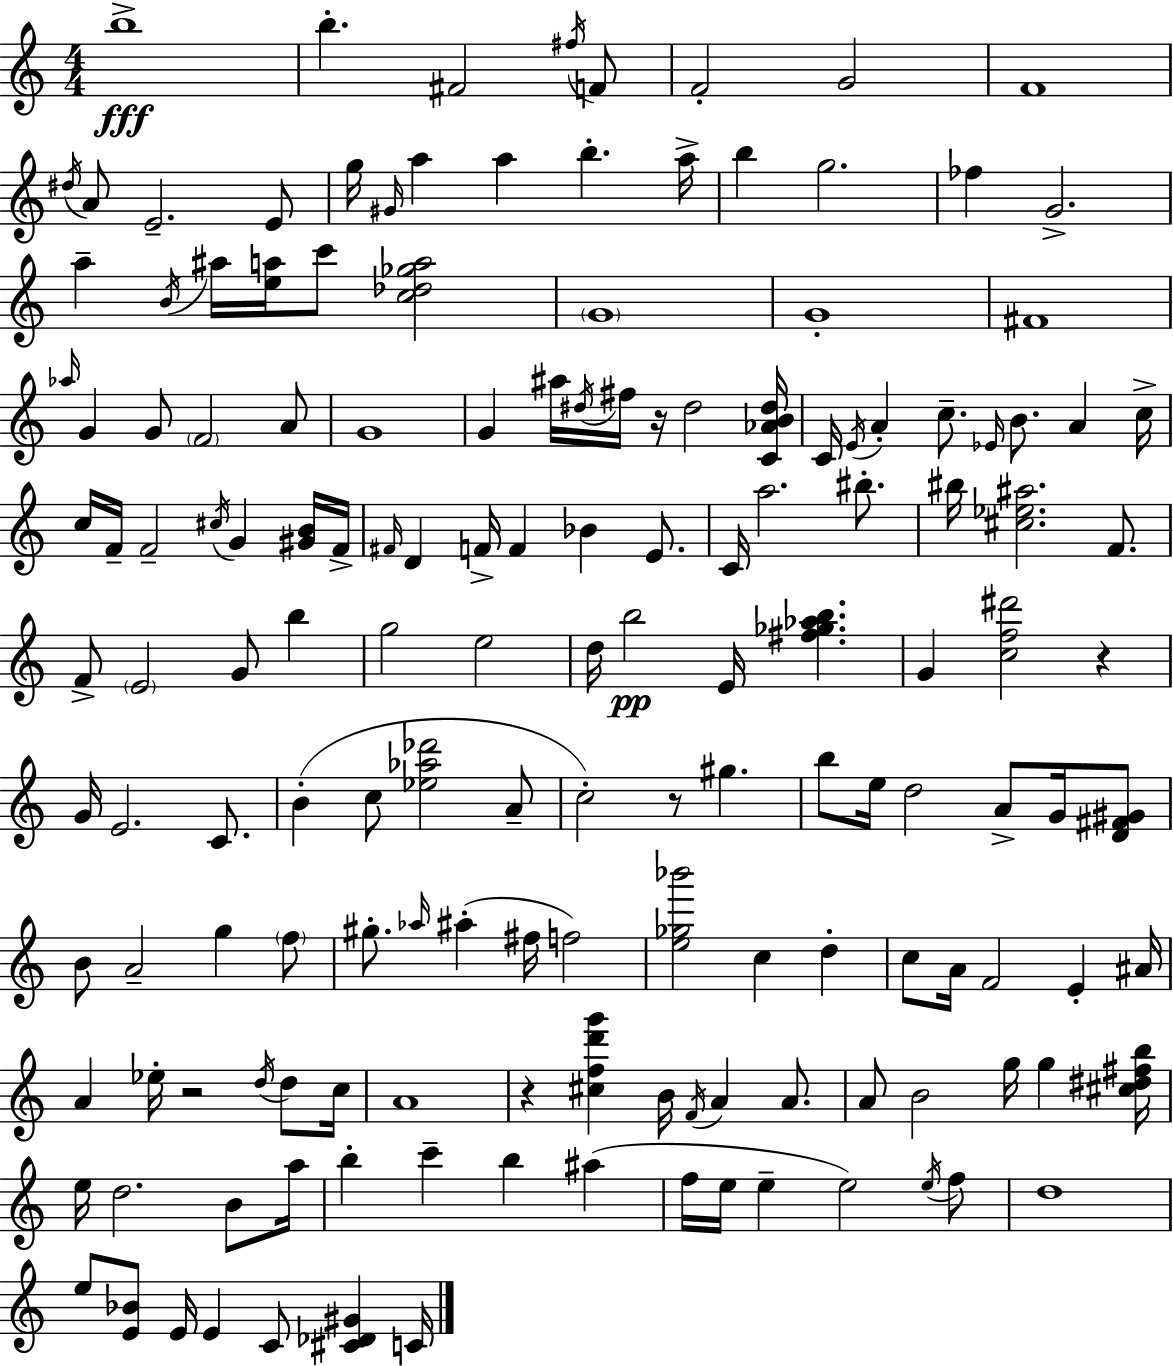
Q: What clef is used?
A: treble